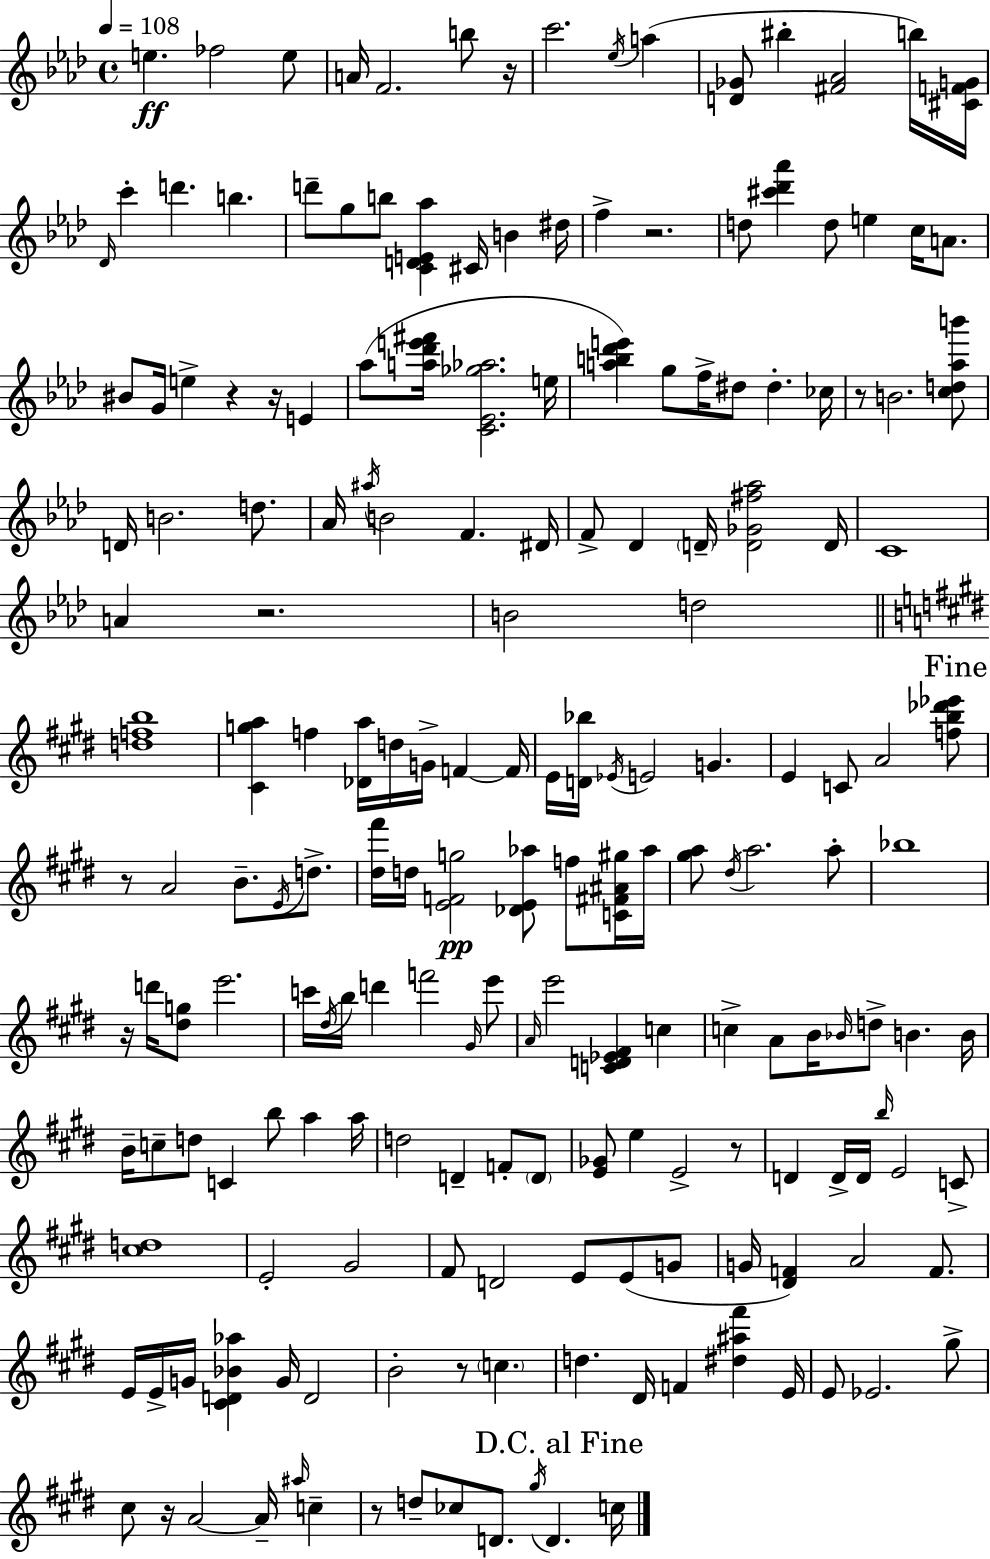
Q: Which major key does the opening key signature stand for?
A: Ab major